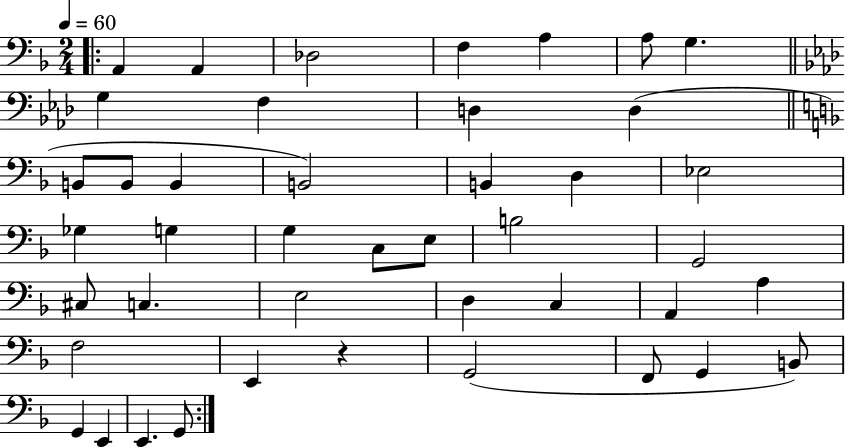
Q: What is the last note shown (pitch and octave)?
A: G2